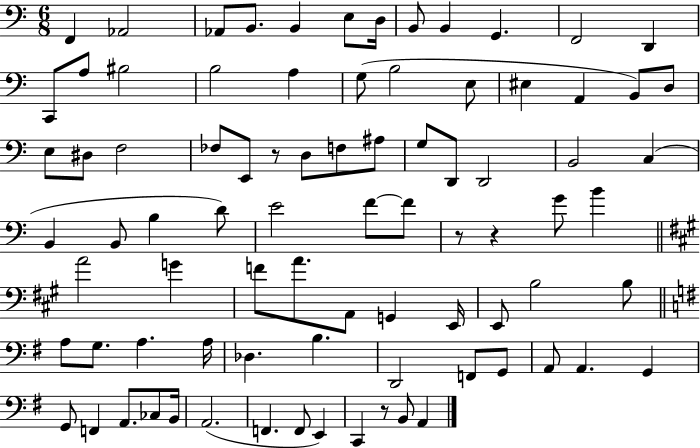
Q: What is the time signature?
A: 6/8